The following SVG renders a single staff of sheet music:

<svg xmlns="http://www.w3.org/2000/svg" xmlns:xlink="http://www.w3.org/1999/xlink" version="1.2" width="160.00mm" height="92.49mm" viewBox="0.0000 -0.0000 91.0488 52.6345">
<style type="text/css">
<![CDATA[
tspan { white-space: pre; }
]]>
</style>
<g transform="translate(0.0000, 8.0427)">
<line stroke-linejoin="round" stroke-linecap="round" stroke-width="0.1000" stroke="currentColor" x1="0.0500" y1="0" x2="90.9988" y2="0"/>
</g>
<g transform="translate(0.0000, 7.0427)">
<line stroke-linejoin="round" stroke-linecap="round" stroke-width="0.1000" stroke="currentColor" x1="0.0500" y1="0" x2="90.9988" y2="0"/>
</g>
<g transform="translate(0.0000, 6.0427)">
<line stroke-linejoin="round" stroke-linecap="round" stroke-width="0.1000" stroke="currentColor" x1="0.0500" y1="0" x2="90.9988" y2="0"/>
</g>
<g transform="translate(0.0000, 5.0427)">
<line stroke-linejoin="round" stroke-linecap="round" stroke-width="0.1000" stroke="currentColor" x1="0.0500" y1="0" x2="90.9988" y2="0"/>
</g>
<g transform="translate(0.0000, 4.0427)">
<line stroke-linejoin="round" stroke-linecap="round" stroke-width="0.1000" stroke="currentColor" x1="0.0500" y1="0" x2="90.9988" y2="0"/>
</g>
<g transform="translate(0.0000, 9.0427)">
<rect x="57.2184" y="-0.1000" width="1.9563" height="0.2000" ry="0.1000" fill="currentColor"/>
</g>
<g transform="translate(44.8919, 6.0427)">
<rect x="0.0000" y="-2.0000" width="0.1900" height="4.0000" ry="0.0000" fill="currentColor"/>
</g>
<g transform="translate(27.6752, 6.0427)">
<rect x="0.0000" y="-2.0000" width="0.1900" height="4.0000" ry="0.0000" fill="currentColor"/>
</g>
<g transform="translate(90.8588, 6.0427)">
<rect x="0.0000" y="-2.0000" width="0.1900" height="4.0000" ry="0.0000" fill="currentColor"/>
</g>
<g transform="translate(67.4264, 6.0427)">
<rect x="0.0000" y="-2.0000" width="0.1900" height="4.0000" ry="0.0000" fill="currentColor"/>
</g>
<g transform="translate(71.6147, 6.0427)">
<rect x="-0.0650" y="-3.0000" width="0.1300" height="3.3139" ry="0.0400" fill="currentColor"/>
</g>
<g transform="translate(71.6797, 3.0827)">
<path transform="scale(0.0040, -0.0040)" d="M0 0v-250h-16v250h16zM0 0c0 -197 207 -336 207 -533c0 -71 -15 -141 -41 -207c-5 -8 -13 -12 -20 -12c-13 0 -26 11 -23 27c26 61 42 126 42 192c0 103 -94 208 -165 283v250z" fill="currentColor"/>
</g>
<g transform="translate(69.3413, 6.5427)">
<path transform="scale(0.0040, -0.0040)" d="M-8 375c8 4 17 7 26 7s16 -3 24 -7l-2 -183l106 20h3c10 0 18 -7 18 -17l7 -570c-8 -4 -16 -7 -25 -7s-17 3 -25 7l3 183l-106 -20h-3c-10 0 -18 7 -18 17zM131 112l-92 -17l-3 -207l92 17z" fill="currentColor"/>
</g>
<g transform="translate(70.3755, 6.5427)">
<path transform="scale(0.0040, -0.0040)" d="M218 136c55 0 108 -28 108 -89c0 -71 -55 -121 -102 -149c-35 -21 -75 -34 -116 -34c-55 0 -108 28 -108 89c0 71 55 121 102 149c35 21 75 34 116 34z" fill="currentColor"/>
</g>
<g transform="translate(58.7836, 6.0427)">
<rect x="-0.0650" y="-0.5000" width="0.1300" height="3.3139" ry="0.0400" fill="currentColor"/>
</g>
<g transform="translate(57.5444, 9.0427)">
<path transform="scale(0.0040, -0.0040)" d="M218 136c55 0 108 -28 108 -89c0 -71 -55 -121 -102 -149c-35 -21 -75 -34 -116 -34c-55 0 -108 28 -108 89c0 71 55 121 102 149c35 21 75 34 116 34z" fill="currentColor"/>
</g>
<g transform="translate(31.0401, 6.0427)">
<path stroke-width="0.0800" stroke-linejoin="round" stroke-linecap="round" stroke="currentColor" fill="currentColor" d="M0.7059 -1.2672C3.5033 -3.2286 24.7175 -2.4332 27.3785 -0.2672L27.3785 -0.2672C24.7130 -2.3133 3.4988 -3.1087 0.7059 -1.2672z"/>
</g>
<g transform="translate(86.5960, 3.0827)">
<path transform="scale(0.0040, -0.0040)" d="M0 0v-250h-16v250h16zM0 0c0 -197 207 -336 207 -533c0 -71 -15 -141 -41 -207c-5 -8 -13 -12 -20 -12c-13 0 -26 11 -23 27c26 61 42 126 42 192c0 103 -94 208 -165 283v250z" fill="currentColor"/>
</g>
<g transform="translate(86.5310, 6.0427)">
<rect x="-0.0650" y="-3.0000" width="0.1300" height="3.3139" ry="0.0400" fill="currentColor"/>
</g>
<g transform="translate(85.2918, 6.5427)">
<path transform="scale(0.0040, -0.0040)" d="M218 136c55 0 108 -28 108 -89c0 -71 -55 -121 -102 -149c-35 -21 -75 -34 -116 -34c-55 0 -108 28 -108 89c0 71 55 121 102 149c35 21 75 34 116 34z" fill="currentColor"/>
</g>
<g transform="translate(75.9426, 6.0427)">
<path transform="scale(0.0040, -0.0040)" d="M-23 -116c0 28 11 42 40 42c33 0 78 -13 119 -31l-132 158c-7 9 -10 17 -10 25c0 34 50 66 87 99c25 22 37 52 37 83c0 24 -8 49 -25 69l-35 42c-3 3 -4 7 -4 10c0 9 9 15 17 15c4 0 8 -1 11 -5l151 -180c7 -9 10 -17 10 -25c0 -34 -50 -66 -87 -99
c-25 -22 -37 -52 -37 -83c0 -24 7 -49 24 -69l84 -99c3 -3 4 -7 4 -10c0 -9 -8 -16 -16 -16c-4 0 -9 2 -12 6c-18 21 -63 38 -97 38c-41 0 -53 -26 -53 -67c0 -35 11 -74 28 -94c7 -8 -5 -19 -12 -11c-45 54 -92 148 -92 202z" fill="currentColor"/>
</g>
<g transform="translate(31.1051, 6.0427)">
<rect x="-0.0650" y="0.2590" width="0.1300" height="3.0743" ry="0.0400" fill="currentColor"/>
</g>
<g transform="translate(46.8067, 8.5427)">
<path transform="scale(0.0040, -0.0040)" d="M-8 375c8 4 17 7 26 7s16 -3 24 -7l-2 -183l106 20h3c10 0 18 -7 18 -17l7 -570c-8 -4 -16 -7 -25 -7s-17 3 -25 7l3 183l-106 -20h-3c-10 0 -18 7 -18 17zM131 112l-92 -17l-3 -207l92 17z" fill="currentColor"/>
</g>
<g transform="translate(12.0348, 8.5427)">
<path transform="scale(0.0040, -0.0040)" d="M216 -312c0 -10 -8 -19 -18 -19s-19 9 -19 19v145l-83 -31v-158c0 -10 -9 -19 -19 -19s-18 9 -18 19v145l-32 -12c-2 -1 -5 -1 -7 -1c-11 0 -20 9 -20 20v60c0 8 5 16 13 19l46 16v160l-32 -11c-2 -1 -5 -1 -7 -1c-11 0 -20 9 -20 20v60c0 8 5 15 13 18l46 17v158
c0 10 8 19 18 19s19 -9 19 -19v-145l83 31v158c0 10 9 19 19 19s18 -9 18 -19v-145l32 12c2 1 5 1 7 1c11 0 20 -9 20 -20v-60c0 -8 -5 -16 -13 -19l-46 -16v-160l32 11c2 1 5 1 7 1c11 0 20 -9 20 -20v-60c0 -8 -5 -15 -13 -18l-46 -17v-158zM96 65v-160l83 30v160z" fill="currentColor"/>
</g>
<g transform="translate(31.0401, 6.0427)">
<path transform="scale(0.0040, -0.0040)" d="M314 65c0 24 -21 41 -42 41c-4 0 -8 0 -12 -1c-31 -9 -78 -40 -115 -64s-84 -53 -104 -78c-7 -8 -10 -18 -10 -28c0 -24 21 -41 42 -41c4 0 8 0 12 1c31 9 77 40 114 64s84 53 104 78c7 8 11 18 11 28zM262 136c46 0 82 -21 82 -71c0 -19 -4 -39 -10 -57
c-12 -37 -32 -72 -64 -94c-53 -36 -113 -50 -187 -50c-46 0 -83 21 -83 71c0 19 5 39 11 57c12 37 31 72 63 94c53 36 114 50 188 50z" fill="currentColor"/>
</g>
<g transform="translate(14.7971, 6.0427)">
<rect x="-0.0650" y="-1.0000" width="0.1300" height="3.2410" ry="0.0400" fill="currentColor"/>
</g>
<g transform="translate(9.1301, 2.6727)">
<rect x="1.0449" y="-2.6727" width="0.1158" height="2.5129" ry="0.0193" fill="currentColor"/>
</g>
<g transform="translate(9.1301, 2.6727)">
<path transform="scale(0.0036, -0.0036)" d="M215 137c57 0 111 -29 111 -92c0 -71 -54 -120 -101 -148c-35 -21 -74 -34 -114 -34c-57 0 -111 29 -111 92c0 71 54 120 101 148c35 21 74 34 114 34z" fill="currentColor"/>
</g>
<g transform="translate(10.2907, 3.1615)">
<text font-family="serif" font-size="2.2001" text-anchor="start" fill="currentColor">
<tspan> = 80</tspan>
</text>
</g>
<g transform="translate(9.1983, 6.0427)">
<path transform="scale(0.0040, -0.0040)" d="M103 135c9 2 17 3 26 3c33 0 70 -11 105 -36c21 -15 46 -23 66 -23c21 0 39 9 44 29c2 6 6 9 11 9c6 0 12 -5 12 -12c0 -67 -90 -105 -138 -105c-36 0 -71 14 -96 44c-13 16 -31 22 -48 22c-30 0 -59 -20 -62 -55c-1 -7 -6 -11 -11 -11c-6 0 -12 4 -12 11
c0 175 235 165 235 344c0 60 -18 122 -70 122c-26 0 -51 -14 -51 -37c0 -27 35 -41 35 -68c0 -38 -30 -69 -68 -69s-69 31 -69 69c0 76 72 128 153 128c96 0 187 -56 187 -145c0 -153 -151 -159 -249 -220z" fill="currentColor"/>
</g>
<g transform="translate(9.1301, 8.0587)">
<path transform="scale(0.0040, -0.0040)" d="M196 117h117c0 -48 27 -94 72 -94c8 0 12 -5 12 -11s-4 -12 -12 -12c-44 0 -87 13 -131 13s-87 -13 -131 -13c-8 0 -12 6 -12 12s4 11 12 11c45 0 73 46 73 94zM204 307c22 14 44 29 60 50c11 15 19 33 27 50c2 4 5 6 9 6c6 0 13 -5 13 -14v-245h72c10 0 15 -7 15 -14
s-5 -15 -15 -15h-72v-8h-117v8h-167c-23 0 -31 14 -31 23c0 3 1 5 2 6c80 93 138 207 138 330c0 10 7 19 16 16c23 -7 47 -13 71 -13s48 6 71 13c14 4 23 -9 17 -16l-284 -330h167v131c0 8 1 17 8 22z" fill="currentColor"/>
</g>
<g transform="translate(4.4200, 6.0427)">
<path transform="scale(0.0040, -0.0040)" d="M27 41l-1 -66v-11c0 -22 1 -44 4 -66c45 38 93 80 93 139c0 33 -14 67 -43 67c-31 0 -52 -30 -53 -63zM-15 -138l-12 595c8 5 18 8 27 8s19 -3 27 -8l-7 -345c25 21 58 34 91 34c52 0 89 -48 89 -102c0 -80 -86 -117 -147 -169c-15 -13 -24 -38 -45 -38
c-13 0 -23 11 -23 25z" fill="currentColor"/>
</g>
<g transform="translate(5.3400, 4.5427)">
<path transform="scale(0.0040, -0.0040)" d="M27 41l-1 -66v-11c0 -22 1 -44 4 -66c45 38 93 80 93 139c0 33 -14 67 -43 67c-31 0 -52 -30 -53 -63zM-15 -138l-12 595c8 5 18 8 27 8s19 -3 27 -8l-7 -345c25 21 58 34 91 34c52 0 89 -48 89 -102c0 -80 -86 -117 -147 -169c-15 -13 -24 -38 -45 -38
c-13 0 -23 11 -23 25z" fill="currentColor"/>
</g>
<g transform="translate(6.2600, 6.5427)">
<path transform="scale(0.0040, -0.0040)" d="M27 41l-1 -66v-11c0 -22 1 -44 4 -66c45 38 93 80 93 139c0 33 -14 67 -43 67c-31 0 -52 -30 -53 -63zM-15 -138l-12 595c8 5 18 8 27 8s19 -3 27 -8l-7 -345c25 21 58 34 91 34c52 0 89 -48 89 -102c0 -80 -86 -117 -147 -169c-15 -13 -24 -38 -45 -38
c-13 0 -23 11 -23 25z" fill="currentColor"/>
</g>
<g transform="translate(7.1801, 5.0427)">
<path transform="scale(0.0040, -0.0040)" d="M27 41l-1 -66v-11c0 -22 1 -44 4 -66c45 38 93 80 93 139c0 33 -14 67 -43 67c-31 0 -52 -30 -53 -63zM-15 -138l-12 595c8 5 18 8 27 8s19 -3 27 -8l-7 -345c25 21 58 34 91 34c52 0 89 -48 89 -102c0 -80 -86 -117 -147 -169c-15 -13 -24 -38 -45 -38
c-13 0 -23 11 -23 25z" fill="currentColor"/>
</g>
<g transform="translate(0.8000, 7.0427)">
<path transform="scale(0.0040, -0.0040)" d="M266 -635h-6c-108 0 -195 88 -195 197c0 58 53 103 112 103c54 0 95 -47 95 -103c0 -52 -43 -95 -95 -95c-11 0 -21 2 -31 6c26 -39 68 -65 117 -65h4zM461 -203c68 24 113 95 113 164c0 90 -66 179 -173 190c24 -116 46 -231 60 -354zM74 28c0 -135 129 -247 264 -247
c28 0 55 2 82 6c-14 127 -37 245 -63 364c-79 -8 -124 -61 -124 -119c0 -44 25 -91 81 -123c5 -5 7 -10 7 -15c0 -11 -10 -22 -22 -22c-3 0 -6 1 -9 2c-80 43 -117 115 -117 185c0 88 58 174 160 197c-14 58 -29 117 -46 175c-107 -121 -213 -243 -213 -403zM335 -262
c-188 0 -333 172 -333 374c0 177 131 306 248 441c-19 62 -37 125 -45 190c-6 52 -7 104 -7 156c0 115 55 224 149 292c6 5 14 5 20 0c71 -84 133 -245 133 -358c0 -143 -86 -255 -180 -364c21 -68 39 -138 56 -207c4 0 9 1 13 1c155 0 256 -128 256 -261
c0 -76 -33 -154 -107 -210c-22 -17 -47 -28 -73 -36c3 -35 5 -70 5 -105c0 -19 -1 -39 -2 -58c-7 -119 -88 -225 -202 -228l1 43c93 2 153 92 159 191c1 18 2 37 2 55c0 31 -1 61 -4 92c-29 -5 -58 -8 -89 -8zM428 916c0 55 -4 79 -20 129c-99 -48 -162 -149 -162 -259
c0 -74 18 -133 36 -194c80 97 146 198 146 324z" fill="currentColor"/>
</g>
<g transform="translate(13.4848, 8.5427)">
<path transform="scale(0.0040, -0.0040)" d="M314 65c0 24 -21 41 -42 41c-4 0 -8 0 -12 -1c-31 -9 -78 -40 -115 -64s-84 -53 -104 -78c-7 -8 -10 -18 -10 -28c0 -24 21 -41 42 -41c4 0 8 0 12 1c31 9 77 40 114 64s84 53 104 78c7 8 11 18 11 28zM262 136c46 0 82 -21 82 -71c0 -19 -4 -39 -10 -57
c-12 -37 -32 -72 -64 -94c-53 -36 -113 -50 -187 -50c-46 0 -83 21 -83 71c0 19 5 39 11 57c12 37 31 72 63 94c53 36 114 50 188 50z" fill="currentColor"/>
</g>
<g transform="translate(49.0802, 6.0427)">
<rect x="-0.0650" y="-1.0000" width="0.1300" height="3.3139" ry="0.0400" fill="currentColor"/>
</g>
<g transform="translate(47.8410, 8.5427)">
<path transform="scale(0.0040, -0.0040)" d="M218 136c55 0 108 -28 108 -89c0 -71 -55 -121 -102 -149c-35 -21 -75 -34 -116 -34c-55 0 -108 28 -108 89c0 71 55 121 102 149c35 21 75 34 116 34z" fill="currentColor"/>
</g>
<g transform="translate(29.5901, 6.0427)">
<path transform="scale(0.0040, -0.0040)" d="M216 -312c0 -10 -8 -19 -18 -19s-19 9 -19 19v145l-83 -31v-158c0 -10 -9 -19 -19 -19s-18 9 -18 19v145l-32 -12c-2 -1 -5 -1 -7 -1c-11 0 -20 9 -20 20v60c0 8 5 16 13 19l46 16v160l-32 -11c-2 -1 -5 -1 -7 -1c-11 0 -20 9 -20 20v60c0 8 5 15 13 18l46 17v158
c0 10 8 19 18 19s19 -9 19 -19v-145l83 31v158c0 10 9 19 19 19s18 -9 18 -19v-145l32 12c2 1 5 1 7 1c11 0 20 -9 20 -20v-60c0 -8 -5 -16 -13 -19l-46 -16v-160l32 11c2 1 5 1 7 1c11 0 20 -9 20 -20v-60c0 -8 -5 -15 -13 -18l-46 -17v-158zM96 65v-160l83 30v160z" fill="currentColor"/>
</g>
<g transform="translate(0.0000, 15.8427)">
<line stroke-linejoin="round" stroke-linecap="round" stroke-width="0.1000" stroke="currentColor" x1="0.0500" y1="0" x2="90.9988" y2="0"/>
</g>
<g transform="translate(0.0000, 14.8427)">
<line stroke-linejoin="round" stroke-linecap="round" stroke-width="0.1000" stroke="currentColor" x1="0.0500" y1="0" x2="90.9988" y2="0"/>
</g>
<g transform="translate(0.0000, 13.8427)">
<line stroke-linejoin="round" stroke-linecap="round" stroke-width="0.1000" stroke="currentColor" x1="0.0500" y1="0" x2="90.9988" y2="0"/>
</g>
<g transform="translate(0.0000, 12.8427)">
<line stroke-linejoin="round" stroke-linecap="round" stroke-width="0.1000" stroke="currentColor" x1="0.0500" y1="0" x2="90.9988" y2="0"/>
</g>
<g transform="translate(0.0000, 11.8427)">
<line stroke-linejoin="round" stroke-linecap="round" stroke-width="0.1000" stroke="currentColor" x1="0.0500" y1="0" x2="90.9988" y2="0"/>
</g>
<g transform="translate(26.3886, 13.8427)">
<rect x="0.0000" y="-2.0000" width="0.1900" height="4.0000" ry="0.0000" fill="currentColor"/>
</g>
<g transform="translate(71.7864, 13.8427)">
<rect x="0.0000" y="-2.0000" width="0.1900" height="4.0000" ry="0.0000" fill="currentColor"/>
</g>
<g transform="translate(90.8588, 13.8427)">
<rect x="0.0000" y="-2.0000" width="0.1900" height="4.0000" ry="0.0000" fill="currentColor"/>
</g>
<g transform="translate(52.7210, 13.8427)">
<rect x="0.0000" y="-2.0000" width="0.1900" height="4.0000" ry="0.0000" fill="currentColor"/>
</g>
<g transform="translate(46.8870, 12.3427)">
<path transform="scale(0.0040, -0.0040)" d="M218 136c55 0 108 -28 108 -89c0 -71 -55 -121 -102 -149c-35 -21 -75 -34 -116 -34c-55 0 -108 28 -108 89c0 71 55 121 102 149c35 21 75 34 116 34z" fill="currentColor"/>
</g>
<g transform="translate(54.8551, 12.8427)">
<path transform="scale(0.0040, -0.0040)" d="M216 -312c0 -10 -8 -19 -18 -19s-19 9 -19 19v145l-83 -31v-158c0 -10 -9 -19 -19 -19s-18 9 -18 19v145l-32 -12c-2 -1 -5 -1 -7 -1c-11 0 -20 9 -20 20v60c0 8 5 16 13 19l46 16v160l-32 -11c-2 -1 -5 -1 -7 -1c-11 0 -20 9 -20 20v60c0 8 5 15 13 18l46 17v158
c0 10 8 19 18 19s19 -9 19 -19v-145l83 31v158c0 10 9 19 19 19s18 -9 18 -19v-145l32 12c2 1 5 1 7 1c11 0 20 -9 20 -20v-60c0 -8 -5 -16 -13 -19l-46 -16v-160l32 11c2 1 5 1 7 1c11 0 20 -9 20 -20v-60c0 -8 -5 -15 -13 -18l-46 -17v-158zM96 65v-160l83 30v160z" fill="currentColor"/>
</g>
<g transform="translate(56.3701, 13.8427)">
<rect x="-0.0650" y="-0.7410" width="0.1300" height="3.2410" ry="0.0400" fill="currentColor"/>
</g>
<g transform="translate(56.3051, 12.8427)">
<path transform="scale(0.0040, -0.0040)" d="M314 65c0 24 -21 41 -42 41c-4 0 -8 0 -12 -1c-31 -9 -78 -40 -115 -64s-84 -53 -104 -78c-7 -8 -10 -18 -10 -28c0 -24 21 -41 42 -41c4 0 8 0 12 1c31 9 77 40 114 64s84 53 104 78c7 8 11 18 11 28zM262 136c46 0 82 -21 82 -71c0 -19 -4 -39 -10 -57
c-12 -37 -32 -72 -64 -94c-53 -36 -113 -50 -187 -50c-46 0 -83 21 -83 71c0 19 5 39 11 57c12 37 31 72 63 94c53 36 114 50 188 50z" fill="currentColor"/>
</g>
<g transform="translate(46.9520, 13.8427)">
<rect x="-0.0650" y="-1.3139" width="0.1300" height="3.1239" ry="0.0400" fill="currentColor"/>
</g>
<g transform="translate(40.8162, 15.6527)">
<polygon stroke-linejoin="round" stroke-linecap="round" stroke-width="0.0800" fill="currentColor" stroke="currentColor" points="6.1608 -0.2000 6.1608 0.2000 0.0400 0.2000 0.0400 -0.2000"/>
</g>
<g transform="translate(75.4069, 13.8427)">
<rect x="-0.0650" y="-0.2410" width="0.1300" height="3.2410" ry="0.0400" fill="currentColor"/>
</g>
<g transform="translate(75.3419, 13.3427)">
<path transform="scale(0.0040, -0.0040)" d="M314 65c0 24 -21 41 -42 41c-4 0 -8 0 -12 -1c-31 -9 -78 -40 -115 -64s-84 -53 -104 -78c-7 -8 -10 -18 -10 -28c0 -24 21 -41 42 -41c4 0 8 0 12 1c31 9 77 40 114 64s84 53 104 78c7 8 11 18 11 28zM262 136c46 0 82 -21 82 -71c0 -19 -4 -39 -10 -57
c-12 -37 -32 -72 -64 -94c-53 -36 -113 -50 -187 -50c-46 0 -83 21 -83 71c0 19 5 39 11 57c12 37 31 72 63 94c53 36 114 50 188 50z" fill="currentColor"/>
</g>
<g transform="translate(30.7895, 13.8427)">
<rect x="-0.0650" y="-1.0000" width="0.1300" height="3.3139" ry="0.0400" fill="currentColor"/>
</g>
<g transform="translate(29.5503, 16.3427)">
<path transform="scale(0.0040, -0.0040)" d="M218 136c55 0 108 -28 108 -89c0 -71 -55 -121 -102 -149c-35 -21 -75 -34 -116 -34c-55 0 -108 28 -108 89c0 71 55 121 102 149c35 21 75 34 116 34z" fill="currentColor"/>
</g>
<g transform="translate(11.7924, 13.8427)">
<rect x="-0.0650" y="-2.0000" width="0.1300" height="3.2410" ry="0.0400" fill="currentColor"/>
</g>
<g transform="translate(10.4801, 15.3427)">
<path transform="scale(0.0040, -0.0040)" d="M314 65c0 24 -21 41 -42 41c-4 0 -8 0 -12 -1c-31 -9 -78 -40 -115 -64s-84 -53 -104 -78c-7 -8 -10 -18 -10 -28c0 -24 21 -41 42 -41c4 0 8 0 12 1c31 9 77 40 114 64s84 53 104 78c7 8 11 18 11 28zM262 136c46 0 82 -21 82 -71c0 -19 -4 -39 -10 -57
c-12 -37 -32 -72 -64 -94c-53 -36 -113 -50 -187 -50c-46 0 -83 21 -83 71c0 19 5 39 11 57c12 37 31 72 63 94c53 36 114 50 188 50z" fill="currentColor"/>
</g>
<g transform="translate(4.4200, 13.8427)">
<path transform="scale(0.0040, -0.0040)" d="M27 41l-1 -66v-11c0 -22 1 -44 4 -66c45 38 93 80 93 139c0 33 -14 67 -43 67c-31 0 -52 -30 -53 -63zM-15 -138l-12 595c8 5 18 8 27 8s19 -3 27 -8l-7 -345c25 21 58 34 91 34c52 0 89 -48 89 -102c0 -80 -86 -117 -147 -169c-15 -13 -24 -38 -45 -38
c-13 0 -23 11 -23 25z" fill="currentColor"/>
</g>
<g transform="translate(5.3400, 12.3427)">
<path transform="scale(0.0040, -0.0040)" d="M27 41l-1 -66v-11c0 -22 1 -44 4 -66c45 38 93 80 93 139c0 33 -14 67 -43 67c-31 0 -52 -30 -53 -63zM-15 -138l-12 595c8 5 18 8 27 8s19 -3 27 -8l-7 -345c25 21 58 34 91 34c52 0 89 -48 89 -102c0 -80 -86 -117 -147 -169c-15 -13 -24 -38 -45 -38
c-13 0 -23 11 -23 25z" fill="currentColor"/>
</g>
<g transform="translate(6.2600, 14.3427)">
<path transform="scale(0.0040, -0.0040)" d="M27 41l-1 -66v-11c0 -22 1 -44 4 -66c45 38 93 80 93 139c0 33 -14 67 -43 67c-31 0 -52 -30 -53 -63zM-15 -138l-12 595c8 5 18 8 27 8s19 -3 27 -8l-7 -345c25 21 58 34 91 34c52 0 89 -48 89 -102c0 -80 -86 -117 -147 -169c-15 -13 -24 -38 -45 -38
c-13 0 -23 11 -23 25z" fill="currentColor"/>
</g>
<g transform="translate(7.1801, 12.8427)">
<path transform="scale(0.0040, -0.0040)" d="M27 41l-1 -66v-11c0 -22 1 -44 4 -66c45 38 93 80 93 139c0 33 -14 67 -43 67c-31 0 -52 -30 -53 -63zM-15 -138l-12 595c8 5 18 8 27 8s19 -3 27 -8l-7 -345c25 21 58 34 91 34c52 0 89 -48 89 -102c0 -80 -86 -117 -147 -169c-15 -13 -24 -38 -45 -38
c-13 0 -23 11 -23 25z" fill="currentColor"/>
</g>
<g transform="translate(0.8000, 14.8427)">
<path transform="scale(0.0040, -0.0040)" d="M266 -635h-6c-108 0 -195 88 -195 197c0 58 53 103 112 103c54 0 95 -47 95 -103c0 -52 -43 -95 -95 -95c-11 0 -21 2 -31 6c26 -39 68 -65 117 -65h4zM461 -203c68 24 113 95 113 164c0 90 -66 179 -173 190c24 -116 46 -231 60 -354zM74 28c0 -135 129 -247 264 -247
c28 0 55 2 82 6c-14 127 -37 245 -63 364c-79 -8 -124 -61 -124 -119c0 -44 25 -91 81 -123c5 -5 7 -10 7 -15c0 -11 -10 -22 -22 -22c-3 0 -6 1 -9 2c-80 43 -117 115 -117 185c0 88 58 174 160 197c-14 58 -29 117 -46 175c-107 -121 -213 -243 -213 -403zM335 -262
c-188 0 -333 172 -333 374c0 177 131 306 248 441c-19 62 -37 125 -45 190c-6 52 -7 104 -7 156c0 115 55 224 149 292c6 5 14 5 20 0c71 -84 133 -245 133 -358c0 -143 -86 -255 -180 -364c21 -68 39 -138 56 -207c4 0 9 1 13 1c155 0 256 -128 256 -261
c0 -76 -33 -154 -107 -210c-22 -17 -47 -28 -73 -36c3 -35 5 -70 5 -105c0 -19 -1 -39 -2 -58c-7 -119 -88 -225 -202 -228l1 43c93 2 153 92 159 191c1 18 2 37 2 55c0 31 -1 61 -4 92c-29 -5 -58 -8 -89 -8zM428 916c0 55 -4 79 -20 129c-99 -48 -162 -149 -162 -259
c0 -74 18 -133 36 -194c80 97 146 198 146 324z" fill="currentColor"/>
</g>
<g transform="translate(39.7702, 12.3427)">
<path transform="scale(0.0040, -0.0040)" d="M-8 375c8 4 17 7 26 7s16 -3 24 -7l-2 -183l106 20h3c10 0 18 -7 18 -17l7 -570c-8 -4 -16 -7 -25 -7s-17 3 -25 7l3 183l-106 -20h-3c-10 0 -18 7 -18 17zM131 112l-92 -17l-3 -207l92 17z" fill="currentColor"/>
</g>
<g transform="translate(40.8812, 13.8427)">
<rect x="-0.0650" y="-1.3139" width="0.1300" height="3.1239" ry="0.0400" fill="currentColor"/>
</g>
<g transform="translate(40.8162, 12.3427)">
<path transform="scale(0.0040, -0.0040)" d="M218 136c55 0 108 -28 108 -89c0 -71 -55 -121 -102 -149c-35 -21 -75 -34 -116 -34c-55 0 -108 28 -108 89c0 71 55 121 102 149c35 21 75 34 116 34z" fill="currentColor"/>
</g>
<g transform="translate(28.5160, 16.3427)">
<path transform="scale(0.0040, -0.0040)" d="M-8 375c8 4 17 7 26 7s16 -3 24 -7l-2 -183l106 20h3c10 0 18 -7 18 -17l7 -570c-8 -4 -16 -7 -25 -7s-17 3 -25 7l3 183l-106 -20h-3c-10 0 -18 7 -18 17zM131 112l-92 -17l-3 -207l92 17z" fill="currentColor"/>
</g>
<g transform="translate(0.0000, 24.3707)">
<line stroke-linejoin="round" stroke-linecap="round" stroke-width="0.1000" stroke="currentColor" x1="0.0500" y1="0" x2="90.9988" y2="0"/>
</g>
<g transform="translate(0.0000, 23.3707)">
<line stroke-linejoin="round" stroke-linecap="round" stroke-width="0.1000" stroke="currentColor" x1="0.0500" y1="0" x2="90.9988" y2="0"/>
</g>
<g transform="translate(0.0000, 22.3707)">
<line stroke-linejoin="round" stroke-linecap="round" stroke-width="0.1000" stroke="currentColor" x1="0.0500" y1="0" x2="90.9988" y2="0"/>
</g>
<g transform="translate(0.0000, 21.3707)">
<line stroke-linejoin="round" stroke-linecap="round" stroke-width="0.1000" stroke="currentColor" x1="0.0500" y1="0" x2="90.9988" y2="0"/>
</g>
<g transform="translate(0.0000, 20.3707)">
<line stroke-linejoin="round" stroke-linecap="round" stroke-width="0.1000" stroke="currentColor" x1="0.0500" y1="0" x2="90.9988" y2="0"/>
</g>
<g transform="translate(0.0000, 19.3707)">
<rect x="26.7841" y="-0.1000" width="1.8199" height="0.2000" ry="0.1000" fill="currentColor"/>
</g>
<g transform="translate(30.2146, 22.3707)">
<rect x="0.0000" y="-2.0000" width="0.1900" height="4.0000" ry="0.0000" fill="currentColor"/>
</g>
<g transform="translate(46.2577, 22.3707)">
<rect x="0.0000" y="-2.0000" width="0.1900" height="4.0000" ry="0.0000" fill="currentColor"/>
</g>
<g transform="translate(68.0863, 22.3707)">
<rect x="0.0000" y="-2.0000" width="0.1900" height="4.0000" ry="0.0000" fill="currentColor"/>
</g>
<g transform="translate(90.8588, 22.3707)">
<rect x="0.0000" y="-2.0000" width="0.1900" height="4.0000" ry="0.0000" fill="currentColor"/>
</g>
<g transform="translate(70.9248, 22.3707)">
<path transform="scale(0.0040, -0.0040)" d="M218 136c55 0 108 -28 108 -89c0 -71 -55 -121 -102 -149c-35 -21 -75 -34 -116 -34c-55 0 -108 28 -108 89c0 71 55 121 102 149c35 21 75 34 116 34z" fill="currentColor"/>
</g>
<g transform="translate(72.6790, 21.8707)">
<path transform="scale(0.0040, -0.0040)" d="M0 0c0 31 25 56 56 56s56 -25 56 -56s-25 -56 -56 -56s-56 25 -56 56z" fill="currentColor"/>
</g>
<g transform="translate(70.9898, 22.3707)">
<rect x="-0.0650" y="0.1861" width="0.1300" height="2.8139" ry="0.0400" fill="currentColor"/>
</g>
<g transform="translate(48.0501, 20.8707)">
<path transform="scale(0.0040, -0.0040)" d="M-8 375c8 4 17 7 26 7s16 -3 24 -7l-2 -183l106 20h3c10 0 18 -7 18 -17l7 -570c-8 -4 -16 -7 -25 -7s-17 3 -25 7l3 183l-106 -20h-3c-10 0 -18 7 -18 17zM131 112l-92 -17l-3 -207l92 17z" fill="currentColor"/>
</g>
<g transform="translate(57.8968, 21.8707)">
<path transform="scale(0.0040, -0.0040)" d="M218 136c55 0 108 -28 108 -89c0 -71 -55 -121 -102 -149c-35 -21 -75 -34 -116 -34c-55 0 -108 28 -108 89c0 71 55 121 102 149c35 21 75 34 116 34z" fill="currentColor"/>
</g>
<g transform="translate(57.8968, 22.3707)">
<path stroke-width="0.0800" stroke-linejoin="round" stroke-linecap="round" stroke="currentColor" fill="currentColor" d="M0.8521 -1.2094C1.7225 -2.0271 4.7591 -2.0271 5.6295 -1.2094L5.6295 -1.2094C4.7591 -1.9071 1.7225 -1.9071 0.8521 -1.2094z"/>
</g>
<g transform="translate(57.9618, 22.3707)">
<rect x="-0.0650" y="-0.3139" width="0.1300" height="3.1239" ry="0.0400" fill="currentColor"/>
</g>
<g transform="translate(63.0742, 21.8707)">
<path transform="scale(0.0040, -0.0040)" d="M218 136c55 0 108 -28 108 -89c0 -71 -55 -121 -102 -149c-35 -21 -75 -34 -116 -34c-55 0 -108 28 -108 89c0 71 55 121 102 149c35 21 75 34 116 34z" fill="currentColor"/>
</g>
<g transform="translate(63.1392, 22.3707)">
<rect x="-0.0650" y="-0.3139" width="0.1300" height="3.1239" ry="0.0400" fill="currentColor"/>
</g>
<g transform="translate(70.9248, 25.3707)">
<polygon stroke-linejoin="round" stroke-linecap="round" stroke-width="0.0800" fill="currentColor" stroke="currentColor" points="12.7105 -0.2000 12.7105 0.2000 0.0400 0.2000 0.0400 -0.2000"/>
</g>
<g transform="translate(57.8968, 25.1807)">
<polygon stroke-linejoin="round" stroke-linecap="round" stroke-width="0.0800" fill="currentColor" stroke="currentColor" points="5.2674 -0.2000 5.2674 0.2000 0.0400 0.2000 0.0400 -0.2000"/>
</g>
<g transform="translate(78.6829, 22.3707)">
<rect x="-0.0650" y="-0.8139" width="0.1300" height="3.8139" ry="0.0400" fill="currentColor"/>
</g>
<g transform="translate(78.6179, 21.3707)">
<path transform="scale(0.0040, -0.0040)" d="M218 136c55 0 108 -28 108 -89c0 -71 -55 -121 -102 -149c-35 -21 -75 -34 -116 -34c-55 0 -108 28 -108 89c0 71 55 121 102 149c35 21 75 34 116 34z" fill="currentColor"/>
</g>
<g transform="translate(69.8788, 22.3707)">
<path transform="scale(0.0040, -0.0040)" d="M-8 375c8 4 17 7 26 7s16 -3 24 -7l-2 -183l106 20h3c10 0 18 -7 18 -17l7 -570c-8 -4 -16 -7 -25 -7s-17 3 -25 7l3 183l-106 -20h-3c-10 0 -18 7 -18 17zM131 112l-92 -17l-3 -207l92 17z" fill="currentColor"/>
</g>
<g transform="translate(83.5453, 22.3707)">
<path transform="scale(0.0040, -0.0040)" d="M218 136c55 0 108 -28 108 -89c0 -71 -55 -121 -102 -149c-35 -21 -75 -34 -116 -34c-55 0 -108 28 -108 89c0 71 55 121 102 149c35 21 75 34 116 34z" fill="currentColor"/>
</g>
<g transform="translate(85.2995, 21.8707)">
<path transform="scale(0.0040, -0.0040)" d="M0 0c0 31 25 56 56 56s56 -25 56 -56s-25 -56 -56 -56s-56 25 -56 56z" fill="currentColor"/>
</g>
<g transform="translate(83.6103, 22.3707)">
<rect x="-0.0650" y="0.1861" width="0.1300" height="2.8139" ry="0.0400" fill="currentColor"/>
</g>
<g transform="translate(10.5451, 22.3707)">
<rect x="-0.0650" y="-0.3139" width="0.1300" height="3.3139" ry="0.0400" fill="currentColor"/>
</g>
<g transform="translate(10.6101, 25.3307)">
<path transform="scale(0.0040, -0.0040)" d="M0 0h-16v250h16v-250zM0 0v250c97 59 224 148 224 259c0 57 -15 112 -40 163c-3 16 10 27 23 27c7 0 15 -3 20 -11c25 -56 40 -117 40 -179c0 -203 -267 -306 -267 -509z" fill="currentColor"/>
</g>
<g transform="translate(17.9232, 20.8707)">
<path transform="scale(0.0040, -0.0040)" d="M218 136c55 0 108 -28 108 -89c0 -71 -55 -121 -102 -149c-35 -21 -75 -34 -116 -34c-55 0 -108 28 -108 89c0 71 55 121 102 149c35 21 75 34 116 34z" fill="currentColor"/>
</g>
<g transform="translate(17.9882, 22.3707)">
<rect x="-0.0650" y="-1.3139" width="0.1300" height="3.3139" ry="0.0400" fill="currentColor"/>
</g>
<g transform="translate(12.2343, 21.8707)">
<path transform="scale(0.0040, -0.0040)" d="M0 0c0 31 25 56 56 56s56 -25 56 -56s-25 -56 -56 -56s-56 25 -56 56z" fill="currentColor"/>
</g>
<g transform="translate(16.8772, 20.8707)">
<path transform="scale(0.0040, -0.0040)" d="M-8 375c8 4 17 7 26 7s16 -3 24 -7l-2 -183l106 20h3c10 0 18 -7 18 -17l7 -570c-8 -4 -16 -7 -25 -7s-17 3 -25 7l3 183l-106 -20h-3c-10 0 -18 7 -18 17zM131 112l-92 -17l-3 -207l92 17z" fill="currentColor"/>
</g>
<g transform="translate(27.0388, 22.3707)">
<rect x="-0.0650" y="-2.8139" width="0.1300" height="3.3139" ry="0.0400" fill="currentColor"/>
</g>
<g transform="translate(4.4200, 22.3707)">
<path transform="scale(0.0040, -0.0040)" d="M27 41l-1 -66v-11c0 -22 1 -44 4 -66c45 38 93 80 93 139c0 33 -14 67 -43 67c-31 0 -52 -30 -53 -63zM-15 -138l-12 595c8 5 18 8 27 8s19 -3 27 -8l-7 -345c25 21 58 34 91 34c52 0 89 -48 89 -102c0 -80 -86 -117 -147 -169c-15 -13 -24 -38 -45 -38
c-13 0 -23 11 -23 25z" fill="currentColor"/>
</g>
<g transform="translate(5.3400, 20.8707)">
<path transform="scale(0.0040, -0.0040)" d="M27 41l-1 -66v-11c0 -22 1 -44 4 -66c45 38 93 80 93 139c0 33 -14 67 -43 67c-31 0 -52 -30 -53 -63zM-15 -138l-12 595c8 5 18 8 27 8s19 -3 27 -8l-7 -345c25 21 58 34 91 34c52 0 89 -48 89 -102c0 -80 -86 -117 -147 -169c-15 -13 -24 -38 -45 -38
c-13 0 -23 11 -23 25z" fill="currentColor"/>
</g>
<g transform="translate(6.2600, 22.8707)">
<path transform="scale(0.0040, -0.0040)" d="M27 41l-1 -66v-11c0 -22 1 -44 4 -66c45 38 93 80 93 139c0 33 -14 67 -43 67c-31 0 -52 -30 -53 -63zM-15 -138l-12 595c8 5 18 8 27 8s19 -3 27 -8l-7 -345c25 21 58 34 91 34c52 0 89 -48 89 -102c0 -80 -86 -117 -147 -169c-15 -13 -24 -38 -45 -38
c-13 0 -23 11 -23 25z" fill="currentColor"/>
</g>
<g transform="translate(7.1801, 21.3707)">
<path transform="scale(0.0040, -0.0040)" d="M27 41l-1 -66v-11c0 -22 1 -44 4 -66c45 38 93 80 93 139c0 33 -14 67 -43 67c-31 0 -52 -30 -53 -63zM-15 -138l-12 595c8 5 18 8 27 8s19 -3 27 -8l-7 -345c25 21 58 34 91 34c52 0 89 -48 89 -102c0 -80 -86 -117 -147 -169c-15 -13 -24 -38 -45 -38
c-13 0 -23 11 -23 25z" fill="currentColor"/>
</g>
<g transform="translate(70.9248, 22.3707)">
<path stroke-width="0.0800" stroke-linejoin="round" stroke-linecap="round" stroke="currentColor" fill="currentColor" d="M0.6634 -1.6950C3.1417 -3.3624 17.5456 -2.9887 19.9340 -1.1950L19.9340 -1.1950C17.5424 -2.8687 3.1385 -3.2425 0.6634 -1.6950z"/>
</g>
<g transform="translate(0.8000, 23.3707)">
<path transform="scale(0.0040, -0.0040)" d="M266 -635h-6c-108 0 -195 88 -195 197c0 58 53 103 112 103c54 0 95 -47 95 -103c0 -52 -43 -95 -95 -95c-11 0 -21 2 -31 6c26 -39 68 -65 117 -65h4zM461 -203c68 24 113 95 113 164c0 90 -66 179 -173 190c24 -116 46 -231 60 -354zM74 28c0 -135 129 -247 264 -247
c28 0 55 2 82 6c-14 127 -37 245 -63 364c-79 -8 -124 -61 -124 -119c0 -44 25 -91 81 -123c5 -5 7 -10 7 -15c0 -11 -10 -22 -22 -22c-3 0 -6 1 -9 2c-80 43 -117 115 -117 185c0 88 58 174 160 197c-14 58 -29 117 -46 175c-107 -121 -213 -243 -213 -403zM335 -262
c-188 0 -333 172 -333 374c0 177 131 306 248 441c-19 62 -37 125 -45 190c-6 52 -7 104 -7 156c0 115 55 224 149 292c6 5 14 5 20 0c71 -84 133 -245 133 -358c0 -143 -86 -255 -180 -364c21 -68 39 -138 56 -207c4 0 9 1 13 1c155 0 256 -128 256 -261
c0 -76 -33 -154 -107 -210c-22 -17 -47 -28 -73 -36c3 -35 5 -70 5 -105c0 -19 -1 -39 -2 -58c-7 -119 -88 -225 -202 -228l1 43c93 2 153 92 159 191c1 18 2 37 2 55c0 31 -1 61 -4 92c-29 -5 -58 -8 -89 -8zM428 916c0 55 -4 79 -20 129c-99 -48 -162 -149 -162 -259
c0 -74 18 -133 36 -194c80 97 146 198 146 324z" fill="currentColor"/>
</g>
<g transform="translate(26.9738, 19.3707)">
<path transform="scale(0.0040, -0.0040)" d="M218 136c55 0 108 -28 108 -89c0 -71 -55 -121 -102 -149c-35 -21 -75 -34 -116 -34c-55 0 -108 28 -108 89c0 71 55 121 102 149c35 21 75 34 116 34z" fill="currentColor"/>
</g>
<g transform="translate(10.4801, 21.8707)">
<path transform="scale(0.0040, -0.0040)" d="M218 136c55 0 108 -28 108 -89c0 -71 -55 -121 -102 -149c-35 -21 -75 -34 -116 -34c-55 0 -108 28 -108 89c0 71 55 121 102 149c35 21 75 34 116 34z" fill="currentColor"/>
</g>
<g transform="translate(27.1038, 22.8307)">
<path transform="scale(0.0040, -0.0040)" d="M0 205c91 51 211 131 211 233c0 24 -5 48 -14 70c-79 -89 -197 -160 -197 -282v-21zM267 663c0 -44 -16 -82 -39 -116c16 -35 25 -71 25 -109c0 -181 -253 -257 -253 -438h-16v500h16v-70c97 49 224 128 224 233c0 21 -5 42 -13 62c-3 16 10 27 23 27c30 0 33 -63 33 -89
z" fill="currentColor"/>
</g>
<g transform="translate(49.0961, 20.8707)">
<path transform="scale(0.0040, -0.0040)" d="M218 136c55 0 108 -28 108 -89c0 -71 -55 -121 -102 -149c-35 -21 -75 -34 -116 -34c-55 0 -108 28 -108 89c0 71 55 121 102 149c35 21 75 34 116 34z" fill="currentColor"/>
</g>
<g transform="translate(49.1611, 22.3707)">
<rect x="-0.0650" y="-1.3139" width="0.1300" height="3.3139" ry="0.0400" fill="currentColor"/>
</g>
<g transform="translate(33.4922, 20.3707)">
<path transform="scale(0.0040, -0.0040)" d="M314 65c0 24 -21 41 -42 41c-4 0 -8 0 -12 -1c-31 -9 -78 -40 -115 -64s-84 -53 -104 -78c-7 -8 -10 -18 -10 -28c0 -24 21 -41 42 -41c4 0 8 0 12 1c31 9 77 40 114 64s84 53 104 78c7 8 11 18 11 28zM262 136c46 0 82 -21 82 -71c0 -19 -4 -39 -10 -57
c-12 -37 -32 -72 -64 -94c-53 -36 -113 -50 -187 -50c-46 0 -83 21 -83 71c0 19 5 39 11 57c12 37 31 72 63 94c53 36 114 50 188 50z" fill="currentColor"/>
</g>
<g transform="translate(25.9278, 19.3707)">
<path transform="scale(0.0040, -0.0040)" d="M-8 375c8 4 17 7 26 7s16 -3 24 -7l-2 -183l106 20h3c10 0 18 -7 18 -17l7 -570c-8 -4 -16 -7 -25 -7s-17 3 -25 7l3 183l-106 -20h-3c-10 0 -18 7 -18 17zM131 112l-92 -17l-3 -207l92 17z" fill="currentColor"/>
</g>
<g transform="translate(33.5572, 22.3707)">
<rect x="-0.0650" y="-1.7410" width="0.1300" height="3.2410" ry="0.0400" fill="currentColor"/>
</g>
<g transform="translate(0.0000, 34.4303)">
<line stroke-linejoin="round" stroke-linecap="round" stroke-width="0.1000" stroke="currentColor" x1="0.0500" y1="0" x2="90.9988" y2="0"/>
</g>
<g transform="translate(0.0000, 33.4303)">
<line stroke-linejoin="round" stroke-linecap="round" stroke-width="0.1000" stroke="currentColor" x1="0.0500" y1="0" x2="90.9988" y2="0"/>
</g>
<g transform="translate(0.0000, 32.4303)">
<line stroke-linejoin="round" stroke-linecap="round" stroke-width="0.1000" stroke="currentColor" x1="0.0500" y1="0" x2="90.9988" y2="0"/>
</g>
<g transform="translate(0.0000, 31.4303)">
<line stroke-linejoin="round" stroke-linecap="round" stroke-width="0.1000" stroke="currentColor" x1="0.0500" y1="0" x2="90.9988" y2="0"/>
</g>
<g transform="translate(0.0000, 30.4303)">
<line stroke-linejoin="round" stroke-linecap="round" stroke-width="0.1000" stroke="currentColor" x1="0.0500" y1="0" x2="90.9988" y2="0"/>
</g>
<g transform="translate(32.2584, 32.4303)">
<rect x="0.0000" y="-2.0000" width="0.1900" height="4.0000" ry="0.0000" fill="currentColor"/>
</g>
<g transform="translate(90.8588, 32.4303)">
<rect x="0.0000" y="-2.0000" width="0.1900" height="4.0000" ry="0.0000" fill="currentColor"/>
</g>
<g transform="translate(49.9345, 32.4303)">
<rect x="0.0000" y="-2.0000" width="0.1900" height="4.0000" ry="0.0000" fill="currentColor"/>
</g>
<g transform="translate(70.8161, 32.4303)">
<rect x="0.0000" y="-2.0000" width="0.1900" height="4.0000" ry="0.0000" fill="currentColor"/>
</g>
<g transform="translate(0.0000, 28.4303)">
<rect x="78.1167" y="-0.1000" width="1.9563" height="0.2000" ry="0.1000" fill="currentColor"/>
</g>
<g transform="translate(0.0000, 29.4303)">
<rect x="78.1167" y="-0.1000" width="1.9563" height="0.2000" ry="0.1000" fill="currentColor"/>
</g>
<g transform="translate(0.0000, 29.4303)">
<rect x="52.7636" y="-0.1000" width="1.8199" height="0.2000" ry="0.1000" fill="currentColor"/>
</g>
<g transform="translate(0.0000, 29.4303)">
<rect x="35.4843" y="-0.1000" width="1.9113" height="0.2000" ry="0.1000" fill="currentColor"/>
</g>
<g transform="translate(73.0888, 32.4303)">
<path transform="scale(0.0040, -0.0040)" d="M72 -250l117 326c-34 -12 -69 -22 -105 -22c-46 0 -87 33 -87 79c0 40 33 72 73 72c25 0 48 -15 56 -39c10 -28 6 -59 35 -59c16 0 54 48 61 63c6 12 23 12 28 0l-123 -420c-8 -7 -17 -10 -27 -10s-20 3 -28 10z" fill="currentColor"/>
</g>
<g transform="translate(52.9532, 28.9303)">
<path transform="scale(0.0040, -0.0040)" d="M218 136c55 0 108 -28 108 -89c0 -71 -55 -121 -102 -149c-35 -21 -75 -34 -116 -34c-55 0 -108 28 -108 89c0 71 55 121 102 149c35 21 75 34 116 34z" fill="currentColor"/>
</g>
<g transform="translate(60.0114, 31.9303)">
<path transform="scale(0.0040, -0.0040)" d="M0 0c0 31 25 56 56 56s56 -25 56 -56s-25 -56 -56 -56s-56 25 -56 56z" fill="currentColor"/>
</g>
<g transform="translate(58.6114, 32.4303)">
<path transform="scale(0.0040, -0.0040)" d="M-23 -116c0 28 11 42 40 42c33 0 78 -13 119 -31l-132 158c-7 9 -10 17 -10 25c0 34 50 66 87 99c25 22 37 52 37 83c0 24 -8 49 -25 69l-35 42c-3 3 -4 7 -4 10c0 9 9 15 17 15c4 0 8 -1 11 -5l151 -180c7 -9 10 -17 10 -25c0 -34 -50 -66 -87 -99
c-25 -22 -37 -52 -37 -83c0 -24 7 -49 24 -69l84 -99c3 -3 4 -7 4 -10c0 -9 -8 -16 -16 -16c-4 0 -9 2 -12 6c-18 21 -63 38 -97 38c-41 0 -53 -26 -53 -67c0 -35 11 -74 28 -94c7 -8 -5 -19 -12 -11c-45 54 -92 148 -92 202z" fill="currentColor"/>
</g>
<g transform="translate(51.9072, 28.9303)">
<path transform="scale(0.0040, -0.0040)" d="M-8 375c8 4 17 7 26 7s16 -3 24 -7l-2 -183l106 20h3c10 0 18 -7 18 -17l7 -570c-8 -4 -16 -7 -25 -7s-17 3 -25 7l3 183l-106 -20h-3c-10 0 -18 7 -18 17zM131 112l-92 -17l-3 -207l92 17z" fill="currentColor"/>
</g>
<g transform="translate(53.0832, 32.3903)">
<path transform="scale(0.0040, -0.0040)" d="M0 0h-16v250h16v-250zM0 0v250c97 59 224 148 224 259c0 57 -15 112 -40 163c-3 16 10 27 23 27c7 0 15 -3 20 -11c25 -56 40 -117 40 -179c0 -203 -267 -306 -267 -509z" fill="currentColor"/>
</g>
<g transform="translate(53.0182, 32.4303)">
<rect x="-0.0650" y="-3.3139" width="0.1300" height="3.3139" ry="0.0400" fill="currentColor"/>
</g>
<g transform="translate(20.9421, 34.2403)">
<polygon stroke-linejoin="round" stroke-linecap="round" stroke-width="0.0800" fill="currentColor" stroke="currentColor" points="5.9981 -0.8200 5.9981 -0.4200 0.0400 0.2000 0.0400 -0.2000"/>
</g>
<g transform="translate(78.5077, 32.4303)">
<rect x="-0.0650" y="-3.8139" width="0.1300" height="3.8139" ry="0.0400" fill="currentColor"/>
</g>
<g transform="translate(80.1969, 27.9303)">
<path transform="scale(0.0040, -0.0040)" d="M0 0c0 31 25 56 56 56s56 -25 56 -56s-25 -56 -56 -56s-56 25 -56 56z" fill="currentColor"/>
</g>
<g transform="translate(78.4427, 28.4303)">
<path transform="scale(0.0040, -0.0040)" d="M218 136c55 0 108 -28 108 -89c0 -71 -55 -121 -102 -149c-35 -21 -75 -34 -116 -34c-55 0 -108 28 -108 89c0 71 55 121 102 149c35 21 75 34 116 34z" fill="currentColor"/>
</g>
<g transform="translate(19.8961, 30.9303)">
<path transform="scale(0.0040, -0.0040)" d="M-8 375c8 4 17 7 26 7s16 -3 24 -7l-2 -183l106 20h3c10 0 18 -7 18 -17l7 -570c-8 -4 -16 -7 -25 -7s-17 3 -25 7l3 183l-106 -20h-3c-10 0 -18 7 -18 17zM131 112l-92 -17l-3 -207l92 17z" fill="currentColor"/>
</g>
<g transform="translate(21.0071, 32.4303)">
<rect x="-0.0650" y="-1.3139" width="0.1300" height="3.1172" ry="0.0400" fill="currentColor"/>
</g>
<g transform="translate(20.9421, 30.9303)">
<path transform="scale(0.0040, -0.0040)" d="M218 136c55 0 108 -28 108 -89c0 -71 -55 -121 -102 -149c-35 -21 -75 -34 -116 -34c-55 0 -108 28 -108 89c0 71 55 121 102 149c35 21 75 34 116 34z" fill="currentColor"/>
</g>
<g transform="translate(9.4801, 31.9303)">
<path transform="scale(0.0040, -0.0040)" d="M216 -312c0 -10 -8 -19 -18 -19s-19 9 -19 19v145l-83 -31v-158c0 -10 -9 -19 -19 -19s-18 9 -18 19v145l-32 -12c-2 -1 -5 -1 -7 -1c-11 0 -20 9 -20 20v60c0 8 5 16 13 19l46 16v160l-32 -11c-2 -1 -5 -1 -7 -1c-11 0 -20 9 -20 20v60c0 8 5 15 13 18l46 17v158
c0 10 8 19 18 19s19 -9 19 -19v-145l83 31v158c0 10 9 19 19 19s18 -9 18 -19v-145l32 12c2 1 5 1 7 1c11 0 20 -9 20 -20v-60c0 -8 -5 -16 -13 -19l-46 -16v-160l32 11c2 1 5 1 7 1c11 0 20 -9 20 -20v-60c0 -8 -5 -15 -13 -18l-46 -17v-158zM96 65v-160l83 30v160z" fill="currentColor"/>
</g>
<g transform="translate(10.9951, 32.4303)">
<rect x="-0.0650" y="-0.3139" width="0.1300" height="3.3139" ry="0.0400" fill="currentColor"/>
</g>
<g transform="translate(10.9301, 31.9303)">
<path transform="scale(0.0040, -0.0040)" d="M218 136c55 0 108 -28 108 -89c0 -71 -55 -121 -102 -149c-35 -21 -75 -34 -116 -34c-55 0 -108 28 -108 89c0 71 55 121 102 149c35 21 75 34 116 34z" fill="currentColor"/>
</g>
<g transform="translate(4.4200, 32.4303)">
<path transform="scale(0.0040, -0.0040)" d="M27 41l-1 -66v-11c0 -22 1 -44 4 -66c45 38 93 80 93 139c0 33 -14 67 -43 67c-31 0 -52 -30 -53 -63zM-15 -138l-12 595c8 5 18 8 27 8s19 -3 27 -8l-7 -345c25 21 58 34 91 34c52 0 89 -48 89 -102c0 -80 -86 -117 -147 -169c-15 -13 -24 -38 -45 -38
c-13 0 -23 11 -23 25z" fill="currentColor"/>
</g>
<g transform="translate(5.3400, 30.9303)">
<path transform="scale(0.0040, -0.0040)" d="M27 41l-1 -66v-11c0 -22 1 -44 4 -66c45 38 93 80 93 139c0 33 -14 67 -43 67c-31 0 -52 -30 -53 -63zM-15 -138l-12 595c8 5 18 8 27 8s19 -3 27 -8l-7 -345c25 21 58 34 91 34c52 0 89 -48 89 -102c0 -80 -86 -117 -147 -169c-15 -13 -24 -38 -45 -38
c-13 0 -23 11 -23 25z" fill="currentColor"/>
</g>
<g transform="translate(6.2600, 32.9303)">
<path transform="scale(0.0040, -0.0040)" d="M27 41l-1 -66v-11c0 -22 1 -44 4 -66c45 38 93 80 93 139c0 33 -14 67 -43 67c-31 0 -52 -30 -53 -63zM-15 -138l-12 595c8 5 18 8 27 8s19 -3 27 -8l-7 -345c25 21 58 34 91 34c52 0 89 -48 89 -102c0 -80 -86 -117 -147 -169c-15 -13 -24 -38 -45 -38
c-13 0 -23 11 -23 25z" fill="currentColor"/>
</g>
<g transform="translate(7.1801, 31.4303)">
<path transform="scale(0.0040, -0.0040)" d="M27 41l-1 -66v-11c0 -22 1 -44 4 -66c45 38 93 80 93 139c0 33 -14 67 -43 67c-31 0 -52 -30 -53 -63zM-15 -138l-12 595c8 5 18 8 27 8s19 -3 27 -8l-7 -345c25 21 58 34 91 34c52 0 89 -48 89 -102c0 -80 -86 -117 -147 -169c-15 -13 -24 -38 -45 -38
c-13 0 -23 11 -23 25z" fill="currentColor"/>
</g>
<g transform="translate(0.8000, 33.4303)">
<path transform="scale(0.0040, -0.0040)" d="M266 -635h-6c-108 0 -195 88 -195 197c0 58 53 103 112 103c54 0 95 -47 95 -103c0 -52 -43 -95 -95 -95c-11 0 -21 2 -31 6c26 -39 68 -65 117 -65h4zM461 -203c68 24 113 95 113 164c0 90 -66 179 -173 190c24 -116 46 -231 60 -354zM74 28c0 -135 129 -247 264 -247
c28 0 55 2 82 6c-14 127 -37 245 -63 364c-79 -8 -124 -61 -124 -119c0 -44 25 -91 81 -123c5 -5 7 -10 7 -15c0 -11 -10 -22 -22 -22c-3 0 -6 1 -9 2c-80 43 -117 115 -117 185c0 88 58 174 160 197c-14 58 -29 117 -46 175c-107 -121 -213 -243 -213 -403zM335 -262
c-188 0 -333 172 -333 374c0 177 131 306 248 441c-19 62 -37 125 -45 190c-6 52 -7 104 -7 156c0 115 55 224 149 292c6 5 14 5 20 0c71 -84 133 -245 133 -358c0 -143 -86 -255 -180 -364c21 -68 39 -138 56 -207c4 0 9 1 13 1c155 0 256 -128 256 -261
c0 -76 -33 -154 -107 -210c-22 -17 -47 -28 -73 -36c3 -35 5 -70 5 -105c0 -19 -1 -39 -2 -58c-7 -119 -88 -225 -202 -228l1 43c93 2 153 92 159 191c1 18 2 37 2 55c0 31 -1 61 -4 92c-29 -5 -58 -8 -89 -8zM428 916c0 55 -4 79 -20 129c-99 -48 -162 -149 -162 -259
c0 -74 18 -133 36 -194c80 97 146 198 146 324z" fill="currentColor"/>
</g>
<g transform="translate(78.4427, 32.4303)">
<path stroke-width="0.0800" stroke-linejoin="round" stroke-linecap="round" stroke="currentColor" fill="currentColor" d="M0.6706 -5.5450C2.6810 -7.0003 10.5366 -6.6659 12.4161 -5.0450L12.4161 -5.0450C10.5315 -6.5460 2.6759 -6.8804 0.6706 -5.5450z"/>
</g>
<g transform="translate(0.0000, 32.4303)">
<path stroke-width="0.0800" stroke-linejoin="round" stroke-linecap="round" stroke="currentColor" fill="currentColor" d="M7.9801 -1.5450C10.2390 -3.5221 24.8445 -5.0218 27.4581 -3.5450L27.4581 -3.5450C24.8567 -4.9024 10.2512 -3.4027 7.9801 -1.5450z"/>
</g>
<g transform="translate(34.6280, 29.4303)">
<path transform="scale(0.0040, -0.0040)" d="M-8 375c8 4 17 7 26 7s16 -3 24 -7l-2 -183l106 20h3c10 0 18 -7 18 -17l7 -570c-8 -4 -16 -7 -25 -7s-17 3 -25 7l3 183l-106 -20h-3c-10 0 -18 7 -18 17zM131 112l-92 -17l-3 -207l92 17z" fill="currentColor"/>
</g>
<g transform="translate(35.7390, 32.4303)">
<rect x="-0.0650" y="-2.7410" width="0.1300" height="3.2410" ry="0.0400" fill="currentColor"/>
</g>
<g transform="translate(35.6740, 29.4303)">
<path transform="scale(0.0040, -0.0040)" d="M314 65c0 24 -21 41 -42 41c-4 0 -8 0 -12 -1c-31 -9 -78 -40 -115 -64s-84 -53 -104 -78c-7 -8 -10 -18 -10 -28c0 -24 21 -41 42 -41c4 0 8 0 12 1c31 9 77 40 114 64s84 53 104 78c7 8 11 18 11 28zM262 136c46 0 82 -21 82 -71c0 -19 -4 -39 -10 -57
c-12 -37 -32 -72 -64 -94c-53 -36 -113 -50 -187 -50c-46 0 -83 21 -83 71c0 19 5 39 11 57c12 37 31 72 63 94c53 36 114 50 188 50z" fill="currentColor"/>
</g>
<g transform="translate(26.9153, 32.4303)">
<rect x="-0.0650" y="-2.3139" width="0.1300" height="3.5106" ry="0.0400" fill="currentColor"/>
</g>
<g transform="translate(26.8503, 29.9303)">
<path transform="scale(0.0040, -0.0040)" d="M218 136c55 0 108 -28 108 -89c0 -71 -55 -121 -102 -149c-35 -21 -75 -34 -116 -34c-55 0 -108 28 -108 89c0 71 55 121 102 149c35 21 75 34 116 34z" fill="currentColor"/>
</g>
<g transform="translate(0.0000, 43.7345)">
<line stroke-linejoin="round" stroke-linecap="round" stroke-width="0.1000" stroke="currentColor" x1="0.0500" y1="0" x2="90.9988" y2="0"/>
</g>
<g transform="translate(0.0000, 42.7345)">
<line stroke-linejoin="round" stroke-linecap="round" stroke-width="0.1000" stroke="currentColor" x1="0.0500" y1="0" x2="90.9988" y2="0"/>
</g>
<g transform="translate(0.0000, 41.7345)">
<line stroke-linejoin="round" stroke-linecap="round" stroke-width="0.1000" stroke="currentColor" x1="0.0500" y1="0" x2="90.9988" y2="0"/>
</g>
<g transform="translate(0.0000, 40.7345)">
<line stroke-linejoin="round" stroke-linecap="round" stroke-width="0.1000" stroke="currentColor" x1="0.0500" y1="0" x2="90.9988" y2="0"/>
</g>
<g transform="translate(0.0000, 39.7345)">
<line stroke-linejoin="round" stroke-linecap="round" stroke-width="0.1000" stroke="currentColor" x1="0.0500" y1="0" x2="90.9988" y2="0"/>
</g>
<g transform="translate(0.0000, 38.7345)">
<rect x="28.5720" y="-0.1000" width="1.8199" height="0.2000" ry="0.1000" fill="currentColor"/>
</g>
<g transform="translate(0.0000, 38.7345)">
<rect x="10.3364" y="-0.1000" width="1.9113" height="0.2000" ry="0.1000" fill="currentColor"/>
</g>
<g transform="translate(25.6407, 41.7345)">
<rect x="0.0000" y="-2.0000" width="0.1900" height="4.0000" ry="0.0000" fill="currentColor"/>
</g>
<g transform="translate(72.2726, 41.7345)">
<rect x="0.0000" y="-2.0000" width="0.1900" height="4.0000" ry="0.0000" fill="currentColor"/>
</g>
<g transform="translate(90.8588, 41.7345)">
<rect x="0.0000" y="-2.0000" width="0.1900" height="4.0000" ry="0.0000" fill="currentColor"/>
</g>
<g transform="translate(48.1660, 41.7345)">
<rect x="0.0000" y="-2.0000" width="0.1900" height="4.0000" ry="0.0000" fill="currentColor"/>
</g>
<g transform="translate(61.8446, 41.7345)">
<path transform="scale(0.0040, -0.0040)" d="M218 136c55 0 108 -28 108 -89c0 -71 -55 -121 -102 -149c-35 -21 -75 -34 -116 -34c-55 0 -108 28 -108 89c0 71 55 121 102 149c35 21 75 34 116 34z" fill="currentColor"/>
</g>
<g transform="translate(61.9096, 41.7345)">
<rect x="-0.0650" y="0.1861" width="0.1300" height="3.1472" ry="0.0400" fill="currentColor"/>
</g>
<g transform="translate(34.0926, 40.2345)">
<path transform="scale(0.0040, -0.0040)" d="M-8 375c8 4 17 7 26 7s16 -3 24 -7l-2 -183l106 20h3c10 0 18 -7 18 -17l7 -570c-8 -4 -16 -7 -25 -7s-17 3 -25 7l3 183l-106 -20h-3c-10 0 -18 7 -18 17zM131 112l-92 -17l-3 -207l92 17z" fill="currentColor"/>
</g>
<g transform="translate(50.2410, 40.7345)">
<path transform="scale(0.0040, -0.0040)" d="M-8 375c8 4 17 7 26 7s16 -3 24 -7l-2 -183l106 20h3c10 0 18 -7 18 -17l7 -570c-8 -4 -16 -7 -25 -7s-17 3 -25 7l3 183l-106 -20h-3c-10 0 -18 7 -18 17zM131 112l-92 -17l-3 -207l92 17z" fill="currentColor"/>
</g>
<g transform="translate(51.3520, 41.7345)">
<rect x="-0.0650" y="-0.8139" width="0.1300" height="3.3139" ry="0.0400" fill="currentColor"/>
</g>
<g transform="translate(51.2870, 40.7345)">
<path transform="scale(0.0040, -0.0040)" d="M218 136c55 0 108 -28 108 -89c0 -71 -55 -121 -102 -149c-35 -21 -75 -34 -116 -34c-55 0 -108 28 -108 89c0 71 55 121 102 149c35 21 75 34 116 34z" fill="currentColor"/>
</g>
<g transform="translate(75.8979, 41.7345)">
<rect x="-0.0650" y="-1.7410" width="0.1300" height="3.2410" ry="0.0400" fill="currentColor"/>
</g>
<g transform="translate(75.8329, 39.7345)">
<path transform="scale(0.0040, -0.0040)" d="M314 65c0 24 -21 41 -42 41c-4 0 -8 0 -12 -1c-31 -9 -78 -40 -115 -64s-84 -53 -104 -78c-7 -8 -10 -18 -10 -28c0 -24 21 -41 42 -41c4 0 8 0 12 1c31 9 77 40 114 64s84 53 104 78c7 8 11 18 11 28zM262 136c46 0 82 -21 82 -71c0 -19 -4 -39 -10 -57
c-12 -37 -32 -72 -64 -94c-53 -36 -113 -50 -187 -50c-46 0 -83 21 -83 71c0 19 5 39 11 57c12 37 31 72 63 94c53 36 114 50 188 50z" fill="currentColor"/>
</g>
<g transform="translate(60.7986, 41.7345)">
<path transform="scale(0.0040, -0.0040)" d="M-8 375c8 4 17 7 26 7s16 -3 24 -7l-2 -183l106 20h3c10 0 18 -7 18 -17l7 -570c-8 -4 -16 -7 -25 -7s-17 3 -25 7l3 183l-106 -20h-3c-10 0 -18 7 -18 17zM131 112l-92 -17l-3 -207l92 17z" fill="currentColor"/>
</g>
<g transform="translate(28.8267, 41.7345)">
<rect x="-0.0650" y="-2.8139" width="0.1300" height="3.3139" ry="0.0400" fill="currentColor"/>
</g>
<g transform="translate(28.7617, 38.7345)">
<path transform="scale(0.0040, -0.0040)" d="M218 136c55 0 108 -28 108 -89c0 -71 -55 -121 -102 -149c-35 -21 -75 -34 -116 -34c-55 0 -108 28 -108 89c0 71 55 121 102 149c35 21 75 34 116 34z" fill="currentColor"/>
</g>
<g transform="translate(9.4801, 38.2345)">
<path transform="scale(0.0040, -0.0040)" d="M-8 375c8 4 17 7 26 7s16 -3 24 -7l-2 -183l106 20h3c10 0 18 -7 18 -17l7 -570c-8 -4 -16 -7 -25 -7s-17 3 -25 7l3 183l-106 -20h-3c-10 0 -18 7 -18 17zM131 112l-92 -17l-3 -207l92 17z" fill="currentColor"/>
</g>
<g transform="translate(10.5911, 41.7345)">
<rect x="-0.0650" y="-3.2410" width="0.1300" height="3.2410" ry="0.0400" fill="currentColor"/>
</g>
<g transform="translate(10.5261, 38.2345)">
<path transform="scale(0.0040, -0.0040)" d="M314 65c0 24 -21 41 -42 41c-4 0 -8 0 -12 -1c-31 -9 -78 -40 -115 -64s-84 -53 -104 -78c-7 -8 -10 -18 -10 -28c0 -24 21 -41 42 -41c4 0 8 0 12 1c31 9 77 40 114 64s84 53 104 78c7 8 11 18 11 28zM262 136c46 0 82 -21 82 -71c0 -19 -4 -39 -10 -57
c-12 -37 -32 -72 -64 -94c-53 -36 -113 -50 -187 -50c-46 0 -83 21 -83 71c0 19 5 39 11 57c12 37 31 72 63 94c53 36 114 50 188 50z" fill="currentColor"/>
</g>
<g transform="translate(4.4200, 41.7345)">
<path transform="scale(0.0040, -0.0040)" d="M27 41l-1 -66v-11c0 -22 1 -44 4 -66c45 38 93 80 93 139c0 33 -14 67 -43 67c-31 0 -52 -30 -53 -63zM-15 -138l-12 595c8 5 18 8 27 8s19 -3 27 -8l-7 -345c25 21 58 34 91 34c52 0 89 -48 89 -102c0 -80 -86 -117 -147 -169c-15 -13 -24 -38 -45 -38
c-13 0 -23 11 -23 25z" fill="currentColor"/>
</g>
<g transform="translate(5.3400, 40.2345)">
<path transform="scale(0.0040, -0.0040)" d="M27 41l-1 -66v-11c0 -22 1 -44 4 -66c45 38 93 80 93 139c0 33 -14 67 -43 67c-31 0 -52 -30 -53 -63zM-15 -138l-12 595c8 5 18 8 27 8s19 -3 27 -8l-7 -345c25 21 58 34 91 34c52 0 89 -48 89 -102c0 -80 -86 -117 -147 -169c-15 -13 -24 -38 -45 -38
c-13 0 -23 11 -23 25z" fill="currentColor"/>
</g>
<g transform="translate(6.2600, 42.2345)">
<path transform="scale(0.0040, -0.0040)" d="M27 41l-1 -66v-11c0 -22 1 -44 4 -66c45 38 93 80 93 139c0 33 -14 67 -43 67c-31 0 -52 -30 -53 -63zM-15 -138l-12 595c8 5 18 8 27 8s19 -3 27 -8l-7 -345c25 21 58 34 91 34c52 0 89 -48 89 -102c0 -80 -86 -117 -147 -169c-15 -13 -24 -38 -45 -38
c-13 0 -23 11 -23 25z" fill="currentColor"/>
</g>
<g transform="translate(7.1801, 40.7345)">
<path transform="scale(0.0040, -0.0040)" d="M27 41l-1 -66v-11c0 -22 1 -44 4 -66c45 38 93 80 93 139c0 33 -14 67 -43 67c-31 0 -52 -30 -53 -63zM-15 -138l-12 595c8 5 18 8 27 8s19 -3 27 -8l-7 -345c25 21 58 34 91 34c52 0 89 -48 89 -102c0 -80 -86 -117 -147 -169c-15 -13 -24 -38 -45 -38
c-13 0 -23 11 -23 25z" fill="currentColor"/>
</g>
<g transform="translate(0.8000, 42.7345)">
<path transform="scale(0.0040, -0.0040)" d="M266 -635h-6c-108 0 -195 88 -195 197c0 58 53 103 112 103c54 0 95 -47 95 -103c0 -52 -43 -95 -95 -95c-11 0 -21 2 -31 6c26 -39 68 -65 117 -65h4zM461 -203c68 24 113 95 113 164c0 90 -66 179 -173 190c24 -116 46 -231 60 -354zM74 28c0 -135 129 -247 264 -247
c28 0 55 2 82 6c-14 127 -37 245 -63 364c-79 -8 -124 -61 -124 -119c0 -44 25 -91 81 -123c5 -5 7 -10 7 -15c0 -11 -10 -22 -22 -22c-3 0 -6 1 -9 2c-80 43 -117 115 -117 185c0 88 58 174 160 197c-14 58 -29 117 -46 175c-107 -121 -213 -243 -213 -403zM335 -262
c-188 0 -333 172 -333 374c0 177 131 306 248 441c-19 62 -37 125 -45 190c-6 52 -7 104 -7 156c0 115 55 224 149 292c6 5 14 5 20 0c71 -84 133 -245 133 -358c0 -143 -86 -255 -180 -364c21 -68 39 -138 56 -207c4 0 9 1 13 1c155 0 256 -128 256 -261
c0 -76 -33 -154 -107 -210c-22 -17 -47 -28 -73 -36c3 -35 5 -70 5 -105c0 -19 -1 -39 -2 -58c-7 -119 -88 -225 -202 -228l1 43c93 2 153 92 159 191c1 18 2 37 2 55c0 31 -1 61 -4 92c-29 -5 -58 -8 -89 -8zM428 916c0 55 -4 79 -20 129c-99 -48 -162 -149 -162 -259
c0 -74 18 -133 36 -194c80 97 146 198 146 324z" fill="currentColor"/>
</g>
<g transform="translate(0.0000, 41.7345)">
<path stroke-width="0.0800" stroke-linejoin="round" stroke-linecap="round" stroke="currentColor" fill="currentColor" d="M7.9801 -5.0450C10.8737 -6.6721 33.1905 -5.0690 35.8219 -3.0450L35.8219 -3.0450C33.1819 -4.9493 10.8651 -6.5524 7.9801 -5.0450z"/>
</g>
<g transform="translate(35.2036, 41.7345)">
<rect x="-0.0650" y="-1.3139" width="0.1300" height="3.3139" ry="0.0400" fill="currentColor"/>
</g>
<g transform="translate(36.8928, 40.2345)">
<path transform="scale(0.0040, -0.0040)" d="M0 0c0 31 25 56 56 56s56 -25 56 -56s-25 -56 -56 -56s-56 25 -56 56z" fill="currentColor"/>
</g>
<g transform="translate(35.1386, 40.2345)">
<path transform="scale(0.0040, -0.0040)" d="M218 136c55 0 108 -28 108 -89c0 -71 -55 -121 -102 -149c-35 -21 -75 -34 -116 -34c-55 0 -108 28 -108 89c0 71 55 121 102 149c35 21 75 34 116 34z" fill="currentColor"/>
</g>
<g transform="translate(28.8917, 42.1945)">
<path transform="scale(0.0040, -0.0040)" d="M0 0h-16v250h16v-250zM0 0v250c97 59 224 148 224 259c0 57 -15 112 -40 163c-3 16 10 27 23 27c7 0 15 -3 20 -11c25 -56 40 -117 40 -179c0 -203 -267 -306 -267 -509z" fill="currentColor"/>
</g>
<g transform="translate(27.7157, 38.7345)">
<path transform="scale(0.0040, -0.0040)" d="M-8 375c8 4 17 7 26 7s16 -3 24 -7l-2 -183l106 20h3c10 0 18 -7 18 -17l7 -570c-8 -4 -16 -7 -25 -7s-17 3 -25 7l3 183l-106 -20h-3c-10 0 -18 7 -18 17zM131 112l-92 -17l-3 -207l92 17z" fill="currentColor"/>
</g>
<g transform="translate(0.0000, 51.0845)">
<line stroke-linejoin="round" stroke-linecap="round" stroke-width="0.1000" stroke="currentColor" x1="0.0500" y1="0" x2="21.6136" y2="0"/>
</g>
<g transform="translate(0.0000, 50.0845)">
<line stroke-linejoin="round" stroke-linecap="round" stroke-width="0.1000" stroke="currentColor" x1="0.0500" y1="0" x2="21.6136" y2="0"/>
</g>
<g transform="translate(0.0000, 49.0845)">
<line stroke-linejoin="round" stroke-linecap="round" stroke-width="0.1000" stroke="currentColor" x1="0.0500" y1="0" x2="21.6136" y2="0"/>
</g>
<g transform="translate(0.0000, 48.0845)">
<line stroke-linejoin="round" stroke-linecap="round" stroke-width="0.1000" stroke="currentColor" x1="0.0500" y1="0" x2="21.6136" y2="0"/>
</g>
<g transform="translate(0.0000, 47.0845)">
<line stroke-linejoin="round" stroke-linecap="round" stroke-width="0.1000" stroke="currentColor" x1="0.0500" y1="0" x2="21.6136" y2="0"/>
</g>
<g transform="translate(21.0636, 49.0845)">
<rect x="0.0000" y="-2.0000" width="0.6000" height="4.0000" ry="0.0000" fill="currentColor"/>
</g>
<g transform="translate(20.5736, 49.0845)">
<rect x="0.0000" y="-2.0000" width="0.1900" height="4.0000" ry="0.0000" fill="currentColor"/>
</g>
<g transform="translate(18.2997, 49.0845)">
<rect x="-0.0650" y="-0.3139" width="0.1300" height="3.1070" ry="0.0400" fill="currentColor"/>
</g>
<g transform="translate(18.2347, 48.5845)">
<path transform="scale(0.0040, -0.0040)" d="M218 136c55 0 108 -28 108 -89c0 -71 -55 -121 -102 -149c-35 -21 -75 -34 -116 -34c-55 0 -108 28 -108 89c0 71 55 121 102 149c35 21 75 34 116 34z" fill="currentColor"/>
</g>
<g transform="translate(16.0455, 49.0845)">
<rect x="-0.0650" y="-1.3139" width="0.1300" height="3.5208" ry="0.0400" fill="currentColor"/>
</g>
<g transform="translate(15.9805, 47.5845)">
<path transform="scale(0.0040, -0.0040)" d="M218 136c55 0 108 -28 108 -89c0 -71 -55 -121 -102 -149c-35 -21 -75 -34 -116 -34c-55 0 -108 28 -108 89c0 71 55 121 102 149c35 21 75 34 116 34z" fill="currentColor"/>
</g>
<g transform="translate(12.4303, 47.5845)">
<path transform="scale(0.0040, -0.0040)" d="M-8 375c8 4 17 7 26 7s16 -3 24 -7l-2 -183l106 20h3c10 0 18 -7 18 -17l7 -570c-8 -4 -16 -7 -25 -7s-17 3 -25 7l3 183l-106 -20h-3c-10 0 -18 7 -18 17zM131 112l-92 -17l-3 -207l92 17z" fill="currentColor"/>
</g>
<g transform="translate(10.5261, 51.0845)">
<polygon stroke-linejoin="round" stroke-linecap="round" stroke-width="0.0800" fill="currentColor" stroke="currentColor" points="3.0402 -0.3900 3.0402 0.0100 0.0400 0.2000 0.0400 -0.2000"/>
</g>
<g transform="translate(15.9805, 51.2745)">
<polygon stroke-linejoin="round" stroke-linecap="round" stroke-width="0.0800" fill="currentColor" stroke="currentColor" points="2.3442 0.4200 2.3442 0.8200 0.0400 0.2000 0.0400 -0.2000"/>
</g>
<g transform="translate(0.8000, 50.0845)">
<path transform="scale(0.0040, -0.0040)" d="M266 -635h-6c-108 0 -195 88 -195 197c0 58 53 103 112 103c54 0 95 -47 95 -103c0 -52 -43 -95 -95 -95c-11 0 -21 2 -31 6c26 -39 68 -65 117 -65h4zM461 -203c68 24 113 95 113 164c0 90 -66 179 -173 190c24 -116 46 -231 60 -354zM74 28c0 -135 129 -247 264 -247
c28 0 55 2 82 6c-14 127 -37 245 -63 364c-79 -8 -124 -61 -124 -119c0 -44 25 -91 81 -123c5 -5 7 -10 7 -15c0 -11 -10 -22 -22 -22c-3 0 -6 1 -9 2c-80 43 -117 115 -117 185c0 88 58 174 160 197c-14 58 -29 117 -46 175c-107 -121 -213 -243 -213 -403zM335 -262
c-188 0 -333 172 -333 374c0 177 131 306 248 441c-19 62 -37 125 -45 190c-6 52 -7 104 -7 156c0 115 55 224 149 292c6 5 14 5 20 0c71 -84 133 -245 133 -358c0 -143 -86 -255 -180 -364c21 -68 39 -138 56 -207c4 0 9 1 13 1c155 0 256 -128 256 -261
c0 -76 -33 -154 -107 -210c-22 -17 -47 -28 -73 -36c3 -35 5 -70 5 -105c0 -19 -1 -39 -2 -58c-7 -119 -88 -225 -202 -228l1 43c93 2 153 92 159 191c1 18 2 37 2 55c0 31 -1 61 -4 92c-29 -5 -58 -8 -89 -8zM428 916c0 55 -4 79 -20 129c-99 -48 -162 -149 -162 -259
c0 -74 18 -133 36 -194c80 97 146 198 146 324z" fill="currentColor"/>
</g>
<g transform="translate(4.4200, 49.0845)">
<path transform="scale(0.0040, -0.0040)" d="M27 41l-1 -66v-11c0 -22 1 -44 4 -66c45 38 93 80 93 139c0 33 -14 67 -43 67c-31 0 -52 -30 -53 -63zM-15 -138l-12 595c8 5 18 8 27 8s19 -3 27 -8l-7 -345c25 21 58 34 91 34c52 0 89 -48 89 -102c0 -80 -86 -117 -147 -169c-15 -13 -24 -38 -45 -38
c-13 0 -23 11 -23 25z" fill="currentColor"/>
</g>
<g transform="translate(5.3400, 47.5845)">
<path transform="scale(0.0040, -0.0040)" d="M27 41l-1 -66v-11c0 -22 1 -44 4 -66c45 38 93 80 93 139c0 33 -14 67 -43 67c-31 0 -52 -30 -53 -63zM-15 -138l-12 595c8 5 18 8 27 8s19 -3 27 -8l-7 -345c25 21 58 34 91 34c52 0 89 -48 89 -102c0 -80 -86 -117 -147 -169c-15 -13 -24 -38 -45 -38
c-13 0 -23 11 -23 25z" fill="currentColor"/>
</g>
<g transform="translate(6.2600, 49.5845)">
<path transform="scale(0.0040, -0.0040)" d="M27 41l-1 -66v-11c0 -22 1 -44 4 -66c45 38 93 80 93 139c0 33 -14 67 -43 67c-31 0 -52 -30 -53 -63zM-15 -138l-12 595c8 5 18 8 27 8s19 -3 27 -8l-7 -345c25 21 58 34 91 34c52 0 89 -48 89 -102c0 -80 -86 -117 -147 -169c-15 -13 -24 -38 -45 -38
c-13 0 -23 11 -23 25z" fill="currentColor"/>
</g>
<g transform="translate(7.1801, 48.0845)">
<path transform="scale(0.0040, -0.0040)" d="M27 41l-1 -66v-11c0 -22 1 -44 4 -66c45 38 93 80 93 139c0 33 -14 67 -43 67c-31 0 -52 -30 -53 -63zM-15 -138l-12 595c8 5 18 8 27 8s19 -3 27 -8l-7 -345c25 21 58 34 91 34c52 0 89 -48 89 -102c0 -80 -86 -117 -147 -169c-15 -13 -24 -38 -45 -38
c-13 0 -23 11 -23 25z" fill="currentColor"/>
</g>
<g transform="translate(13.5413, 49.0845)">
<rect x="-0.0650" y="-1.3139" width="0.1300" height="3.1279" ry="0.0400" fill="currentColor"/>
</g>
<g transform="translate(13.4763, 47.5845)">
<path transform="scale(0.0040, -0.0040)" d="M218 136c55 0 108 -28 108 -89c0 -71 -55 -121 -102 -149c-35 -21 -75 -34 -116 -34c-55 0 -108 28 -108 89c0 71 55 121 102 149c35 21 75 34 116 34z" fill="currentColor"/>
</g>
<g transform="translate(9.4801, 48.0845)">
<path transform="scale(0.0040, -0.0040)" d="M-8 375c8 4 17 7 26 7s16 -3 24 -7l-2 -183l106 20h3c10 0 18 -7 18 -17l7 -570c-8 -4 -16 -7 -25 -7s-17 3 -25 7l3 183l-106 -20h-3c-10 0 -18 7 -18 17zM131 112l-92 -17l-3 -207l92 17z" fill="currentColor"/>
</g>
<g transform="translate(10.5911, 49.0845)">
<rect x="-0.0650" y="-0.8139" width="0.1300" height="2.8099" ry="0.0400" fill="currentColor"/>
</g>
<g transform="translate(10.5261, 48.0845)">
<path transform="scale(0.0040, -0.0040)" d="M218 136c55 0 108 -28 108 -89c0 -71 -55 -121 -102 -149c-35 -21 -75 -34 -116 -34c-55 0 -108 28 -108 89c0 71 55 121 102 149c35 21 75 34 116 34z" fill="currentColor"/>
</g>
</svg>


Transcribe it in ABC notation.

X:1
T:
M:2/4
L:1/8
Q:1/4=80
K:Ab
^D4 | (^B4 | =D2 C2) | =A z2 =A |
F4 | =D2 =e =e | ^d4 | c4 |
c3/2 =e2 =a/2 | f4 | =e2 c- c | (=B3/2 d =B3/2 |
^c2 =e g) | =a4 | =b z3 | z (c'3 |
=b4 | =a =e3) | =d2 =B2 | f4 |
=d =e =e c |]